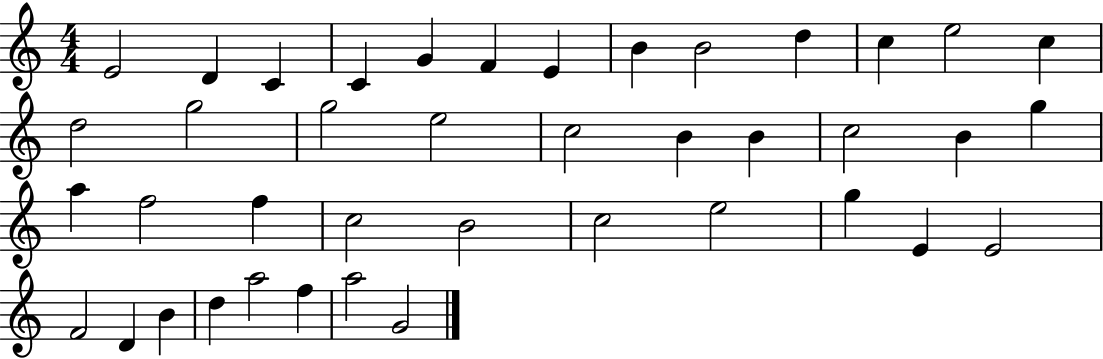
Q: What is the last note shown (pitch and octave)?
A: G4